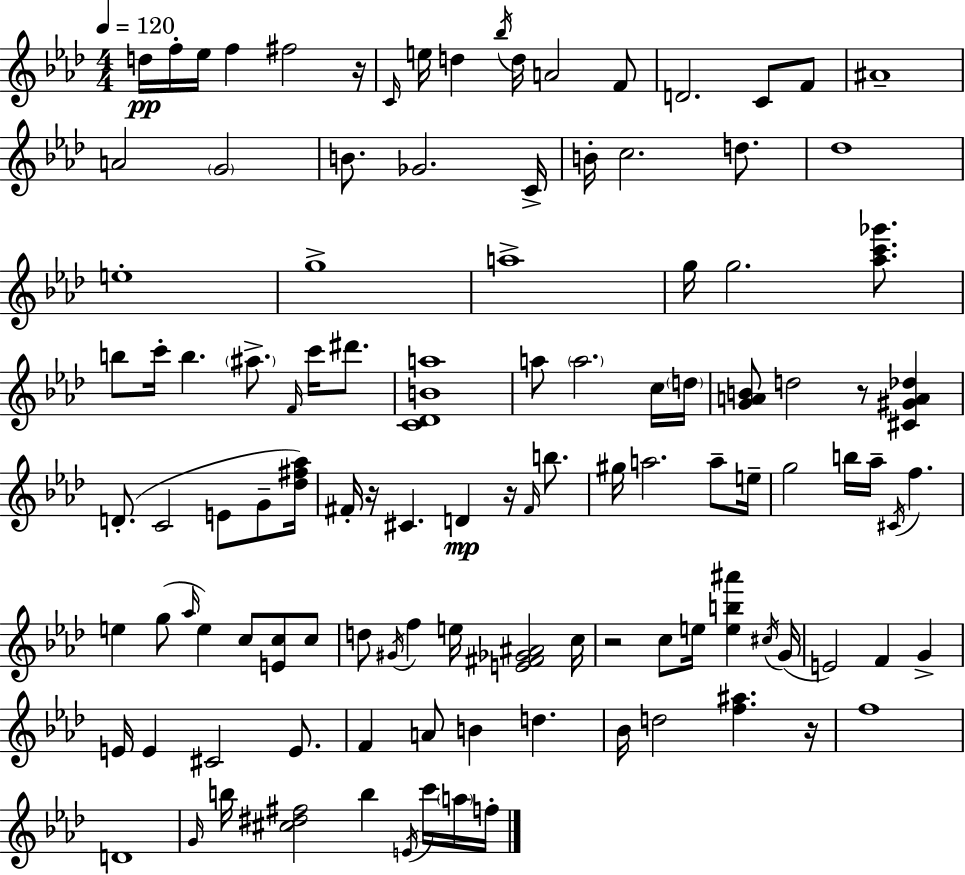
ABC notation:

X:1
T:
M:4/4
L:1/8
Q:1/4=120
K:Fm
!pp!=d/2 .f/2 e/2 f2 ^f4 z/2 | {C/2} =e/2 =d2 {/b/2} =d/2 =A4 F | =D6 C F | !tenuto!^A8 |
=A4 G4 | =B3/2 _G6 !accent!C/2 | .=B/2 c6 =d3/2 | d8 |
.=e8 | !accent!g8 | !accent!=a8 | g/2 g6 [ac'_g']3/2 |
=b .c'/2 =b3 !accent!^a3/2 {F/2} c'/2 ^d'3/2 | [CD=B=a]8 | =a =a6 c/2 =d/2 | [G=A=B] =d4 z [^C^G=A_d]2 |
(.=D3/2 C4 =E !tenuto!G [_d^fa]/2) | .^F/2 z/2 ^C3 !mp!=D2 z/2 {^F/2} =b3/2 | ^g/2 =a6 !tenuto!=a !tenuto!=e/2 | g4 =b/2 !tenuto!a/2 {/^C/2} f3 |
=e2 (g {a/2} =e2) c [=Ec] c | =d {/^G/2} f2 =e/2 [=E^F_G^A]4 c/2 | z4 c =e/2 [=e=b^a']2 {/^c/2} (G/2 | =E4) F2 !accent!G2 |
=E/2 =E2 ^C4 =E3/2 | F2 =A =B2 =d3 | B/2 =d4 [f^a]3 z/2 | f8 |
=D8 | {G/2} =b/2 [^c^d^f]4 =b2 {/=E/2} =c'/2 =a/2 .=f/2 |]